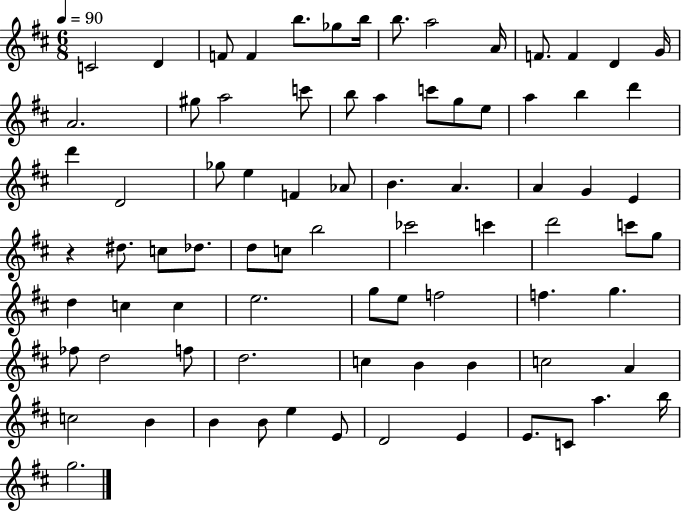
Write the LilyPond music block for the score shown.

{
  \clef treble
  \numericTimeSignature
  \time 6/8
  \key d \major
  \tempo 4 = 90
  c'2 d'4 | f'8 f'4 b''8. ges''8 b''16 | b''8. a''2 a'16 | f'8. f'4 d'4 g'16 | \break a'2. | gis''8 a''2 c'''8 | b''8 a''4 c'''8 g''8 e''8 | a''4 b''4 d'''4 | \break d'''4 d'2 | ges''8 e''4 f'4 aes'8 | b'4. a'4. | a'4 g'4 e'4 | \break r4 dis''8. c''8 des''8. | d''8 c''8 b''2 | ces'''2 c'''4 | d'''2 c'''8 g''8 | \break d''4 c''4 c''4 | e''2. | g''8 e''8 f''2 | f''4. g''4. | \break fes''8 d''2 f''8 | d''2. | c''4 b'4 b'4 | c''2 a'4 | \break c''2 b'4 | b'4 b'8 e''4 e'8 | d'2 e'4 | e'8. c'8 a''4. b''16 | \break g''2. | \bar "|."
}